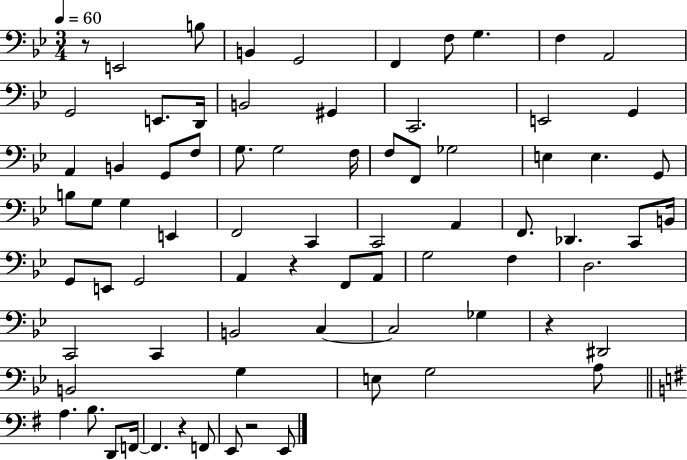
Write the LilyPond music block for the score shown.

{
  \clef bass
  \numericTimeSignature
  \time 3/4
  \key bes \major
  \tempo 4 = 60
  r8 e,2 b8 | b,4 g,2 | f,4 f8 g4. | f4 a,2 | \break g,2 e,8. d,16 | b,2 gis,4 | c,2. | e,2 g,4 | \break a,4 b,4 g,8 f8 | g8. g2 f16 | f8 f,8 ges2 | e4 e4. g,8 | \break b8 g8 g4 e,4 | f,2 c,4 | c,2 a,4 | f,8. des,4. c,8 b,16 | \break g,8 e,8 g,2 | a,4 r4 f,8 a,8 | g2 f4 | d2. | \break c,2 c,4 | b,2 c4~ | c2 ges4 | r4 dis,2 | \break b,2 g4 | e8 g2 a8 | \bar "||" \break \key g \major a4. b8. d,8 f,16~ | f,4. r4 f,8 | e,8 r2 e,8 | \bar "|."
}